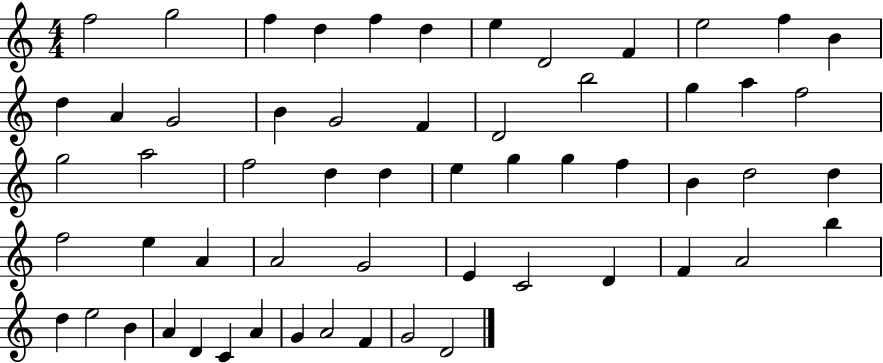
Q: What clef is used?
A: treble